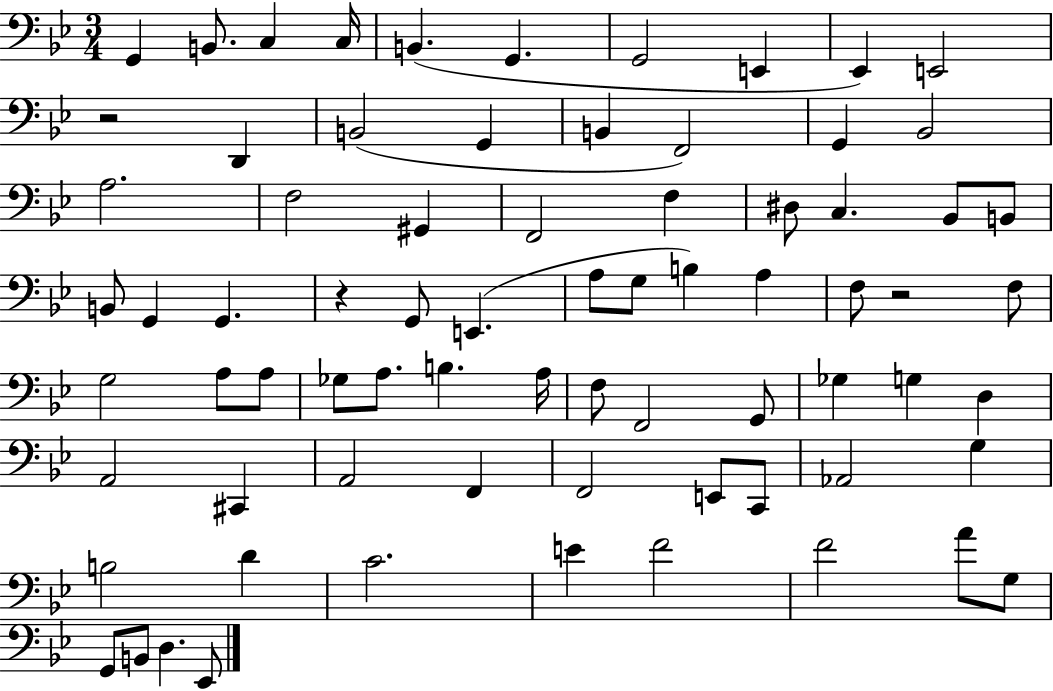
X:1
T:
M:3/4
L:1/8
K:Bb clef=bass
G,,2 =B,,3/2 C,2 C,/2 | (=B,,3 G,,3 | G,,4 =E,,2 | E,,2) =E,,4 |
z4 D,,2 | (=B,,4 G,,2 | =B,,2 F,,4) | G,,2 B,,4 |
A,6 | F,4 ^G,,2 | F,,4 F,2 | ^D, C,3 B,, =B,, |
=B,, G,,2 G,,3 | z2 G,, (=E,,3 | A, G, =B,2) A,2 | F, z4 F, |
G,4 A, A, | _G, A,3/2 =B,3 A,/2 | F, F,,4 G,, | _G,2 =G,2 D,2 |
A,,4 ^C,,2 | A,,4 F,,2 | F,,4 =E,, C,, | _A,,4 G,2 |
=B,4 D2 | C6 | =E2 F4 | F4 A G, |
G,, =B,, D,3 E,, |]